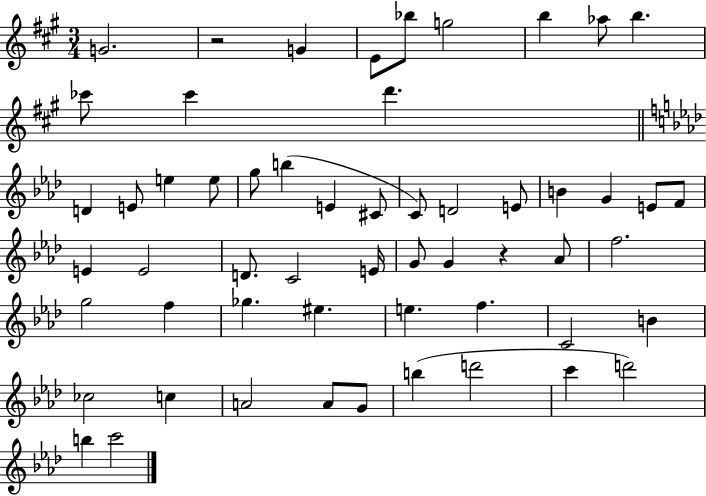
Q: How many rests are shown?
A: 2